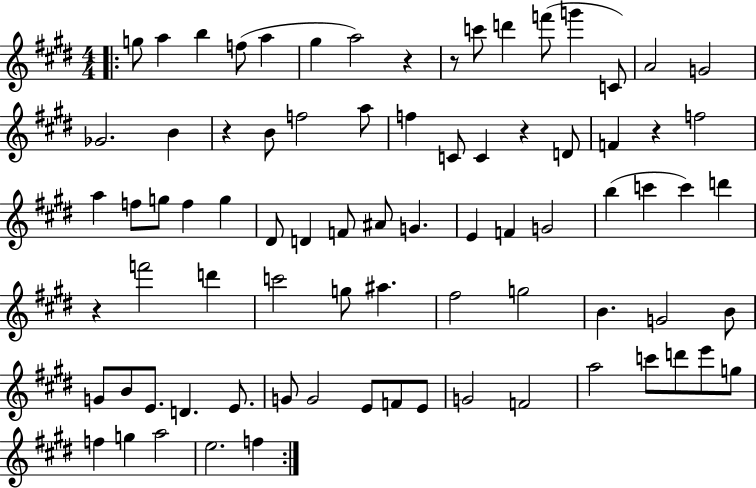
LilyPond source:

{
  \clef treble
  \numericTimeSignature
  \time 4/4
  \key e \major
  \repeat volta 2 { \bar ".|:" g''8 a''4 b''4 f''8( a''4 | gis''4 a''2) r4 | r8 c'''8 d'''4 f'''8( g'''4 c'8) | a'2 g'2 | \break ges'2. b'4 | r4 b'8 f''2 a''8 | f''4 c'8 c'4 r4 d'8 | f'4 r4 f''2 | \break a''4 f''8 g''8 f''4 g''4 | dis'8 d'4 f'8 ais'8 g'4. | e'4 f'4 g'2 | b''4( c'''4 c'''4) d'''4 | \break r4 f'''2 d'''4 | c'''2 g''8 ais''4. | fis''2 g''2 | b'4. g'2 b'8 | \break g'8 b'8 e'8. d'4. e'8. | g'8 g'2 e'8 f'8 e'8 | g'2 f'2 | a''2 c'''8 d'''8 e'''8 g''8 | \break f''4 g''4 a''2 | e''2. f''4 | }
}